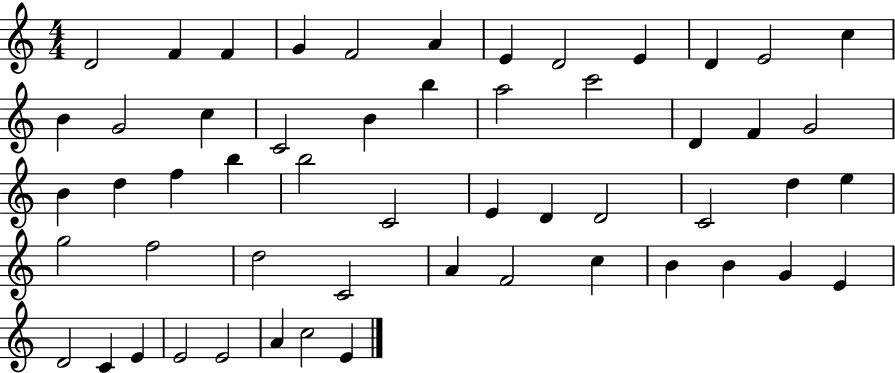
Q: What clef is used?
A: treble